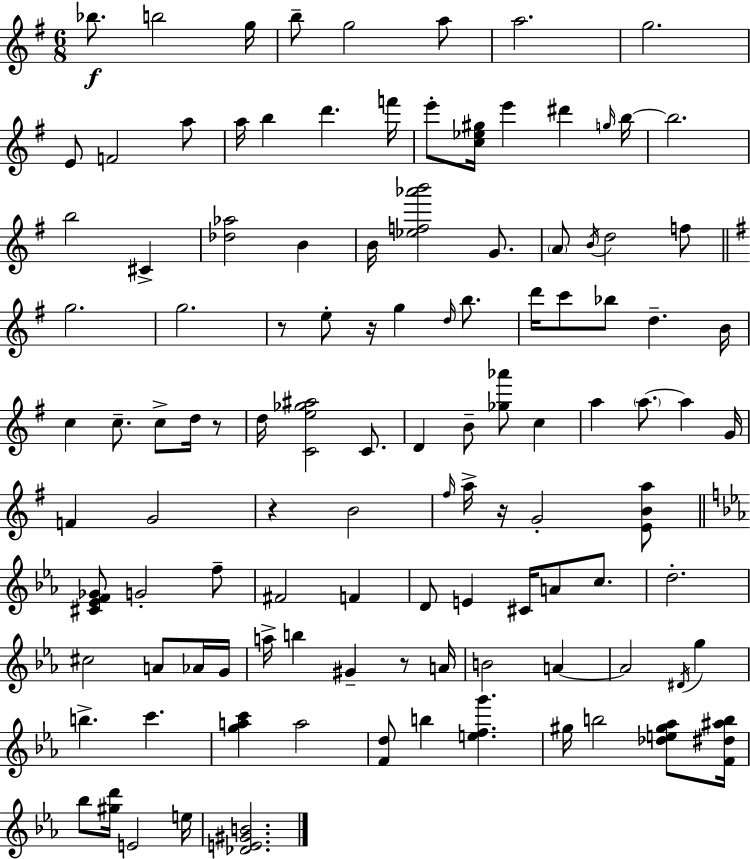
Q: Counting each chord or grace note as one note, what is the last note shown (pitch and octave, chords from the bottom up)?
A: [Db4,E4,G#4,B4]